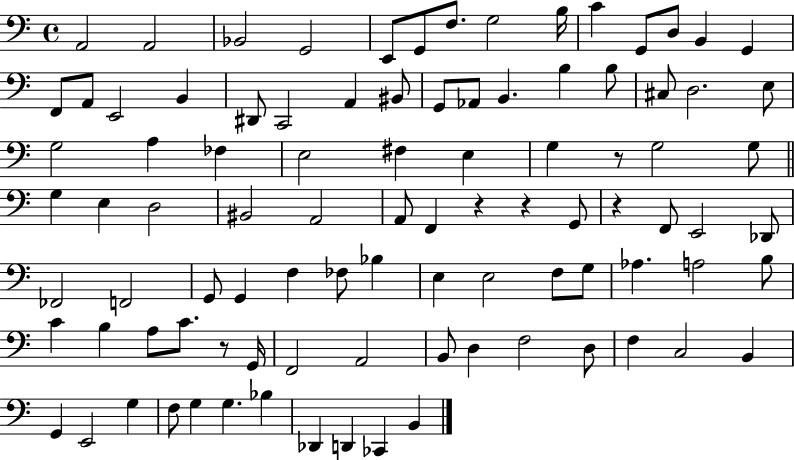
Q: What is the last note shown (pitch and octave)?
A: B2